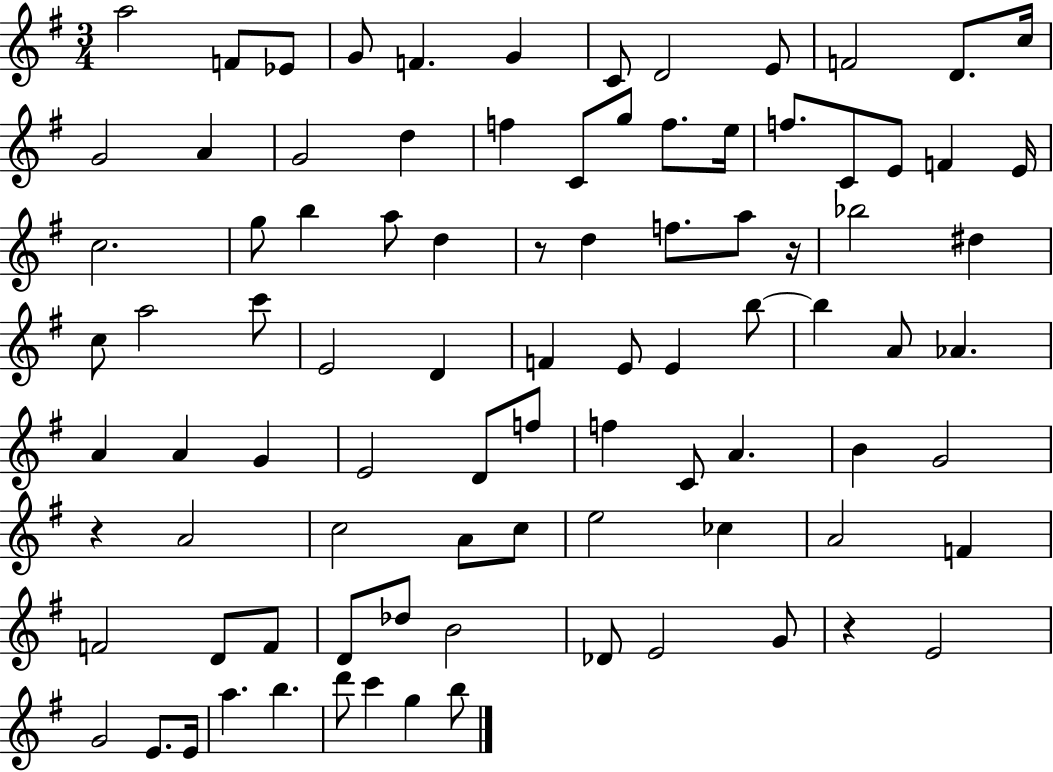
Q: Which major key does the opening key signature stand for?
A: G major